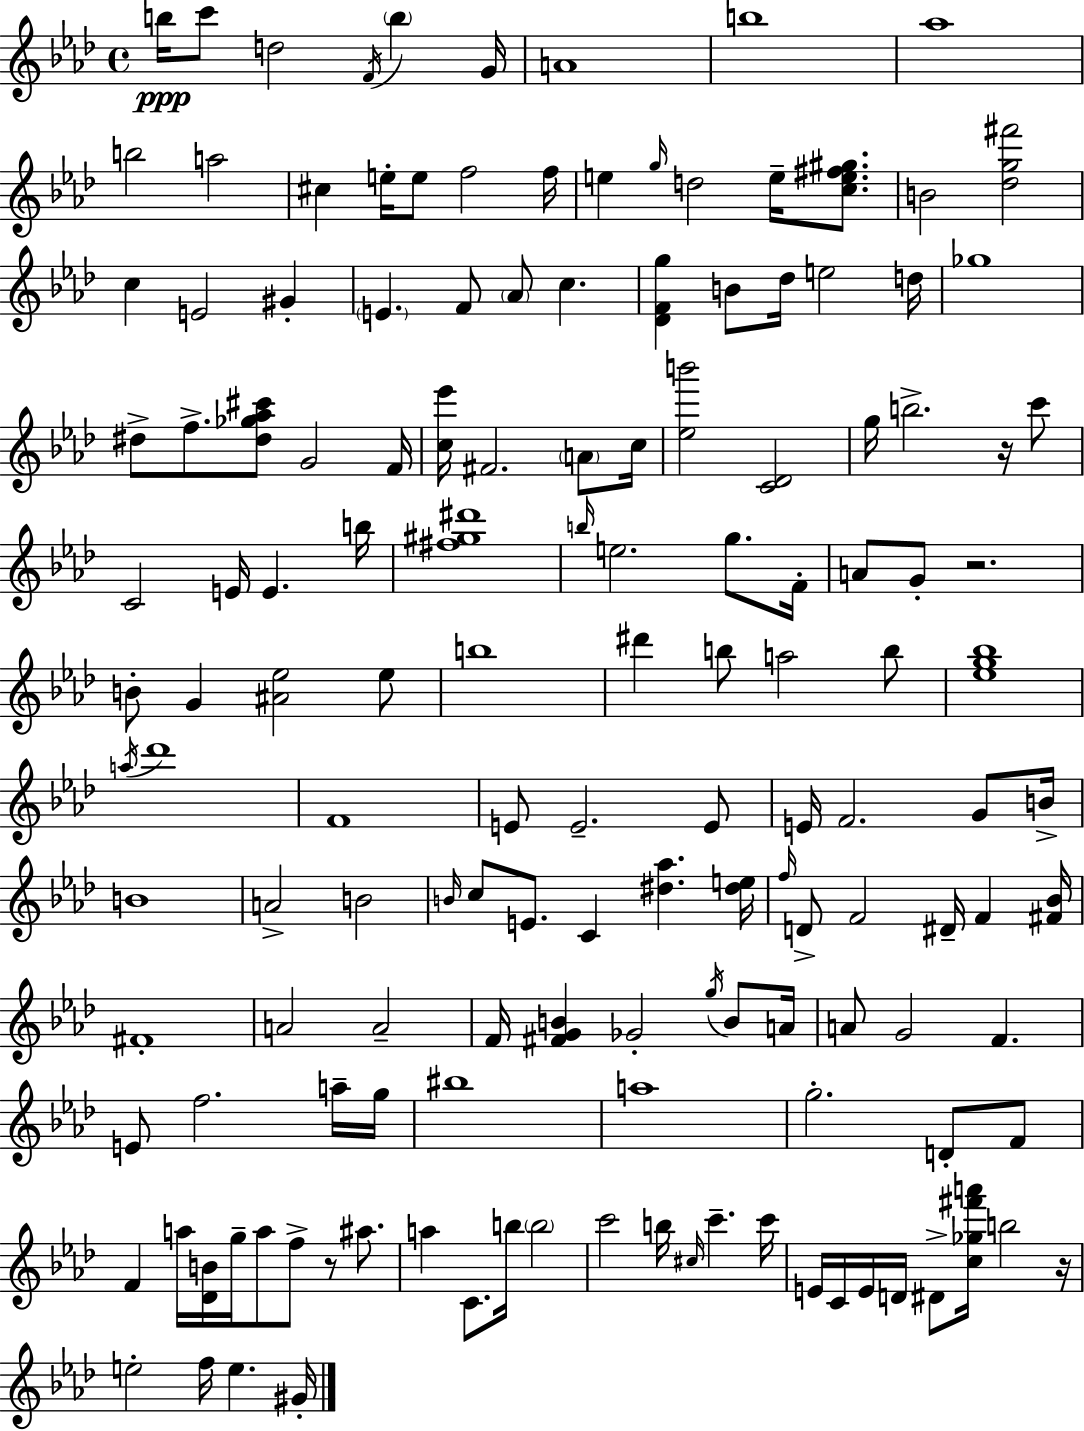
X:1
T:
M:C
L:1/8
K:Fm
!ppp!=b/2 c' =d4 {/F/2} =b2 G/2 | =A8 | =b8 | a8 |
=b4 =a4 | ^c2 .=e/2 =e f4 f/2 | =e2 {g/2} =d4 !tenuto!=e/2 [c=e^f^g]3/2 | =B4 [dg^f']4 |
c2 =E4 .^G2 | =E3 F A c3 | [DFg]2 =B d/2 =e4 =d/2 | _g8 |
!accent!^d !accent!f3/2 [^d_ga^c'] =G4 F/2 | [ce']/2 ^F6 =A c/2 | [e=b']4 [CD]4 | g/2 !accent!=b6 z/2 c' |
C4 =E/2 =E3 =b/2 | [^f^g^d']8 | {=b/2} =e6 g3/2 .F/2 | =A .G z6 |
.=B G2 [^Ae]4 e | =b8 | ^d'2 =b =a4 =b | [egb]8 |
{/=a/2} d'8 | F8 | =E !tenuto!=E6 =E | =E/2 F6 G !accent!=B/2 |
=B8 | !accent!=A4 =B4 | {=B/2} c =E3/2 C2 [^da]3 [^d=e]/2 | {f/2} !accent!=D F4 !tenuto!^D/2 F2 [^FB]/2 |
.^F8 | =A4 !tenuto!=A4 | F/2 [^FG=B]2 ._G4 {/=g/2} =B =A/2 | =A G4 F3 |
=E f6 !tenuto!=a/2 g/2 | ^b8 | =a8 | .g6 .=D F |
F2 =a/2 [D=B]/2 !tenuto!g/2 =a !accent!f z ^a3/2 | =a2 C3/2 =b/2 =b4 | c'4 =b/2 {^c/2} !tenuto!=c'3 =c'/2 | =E/2 C/2 =E/2 =D/2 !accent!^D [c_g^f'=a']/2 =b4 z/2 |
.=e4 f/2 =e3 .^G/2 |]